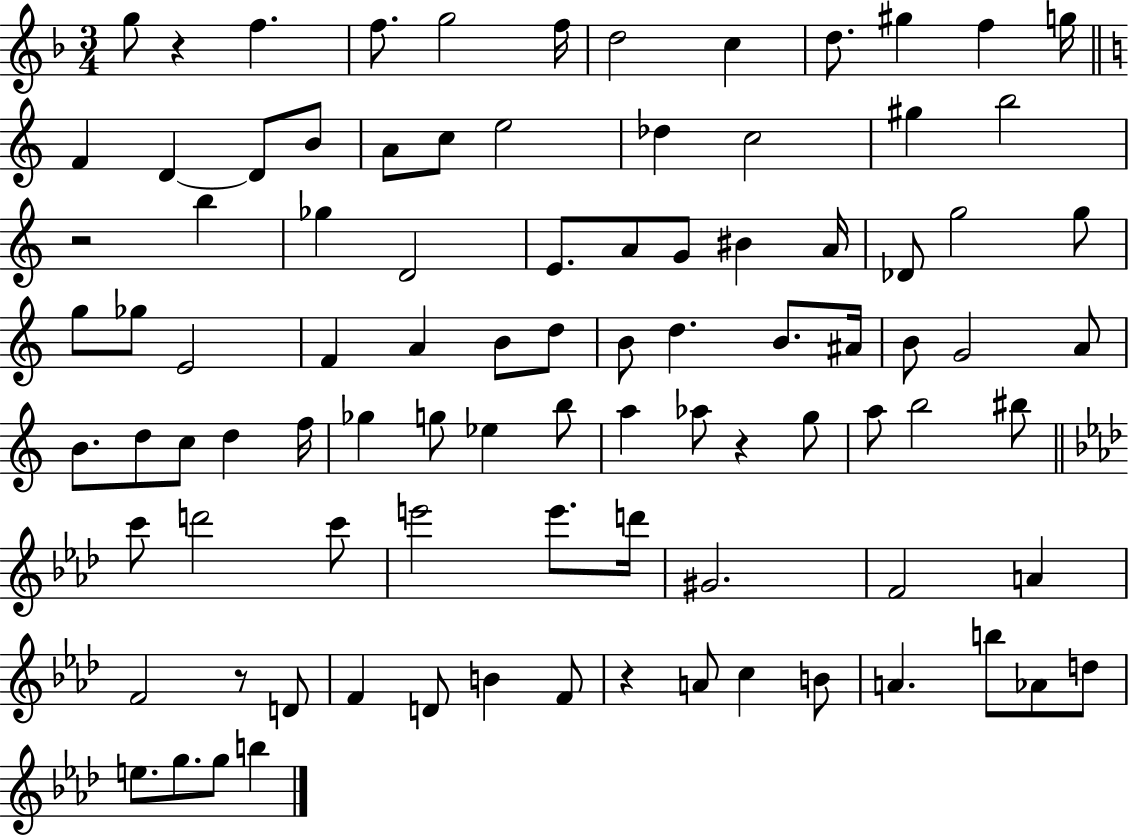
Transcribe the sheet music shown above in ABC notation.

X:1
T:
M:3/4
L:1/8
K:F
g z2 f3 | f3/2 g4 f/2 | d4 c2 | d3/2 ^g2 f2 =g/2 ||
K:Am
F2 D2- D B | A c e4 | _d2 c4 | ^g2 b4 |
z4 b2 | _g2 D4 | E3/2 A G ^B2 A/2 | _D g4 g |
g _g E4 | F2 A2 B d | B d3 B3/2 ^A/2 | B G4 A |
B3/2 d c d2 f/2 | _g2 =g _e2 b | a2 _a z2 g | a b4 ^b ||
K:Ab
c' =d'4 c' | =e'4 =e'3/2 =d'/2 | ^G6 | F4 =A2 |
F4 z =D | F2 =D =B2 F | z2 =A c2 =B | =A3 =b _A =d |
=e3/2 g3/2 g =b2 |]